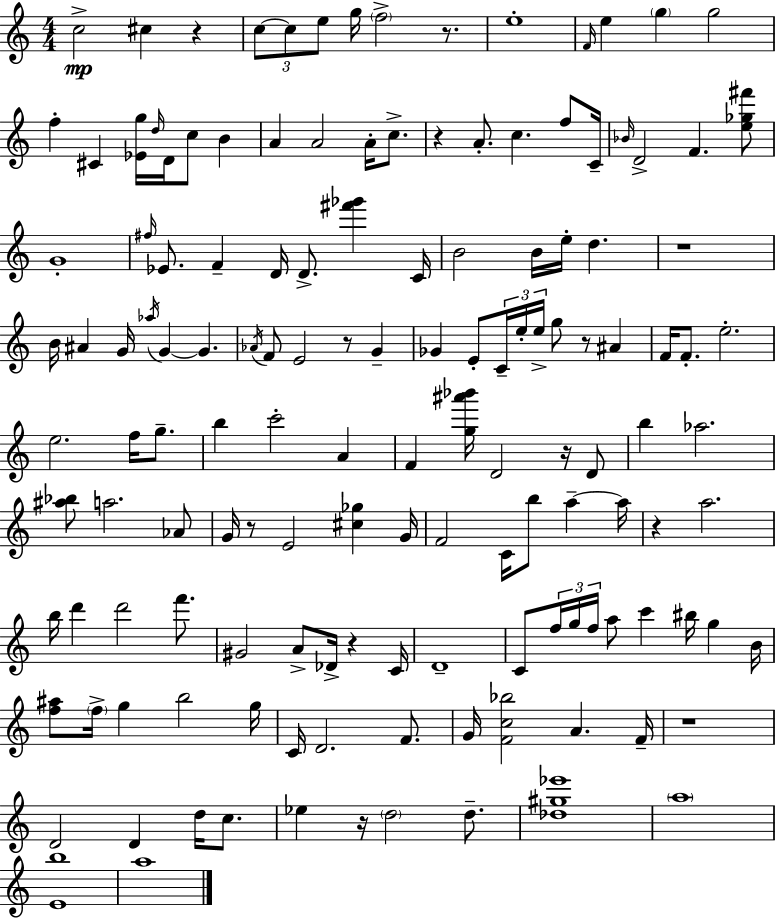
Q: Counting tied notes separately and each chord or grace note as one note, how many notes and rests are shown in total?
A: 141